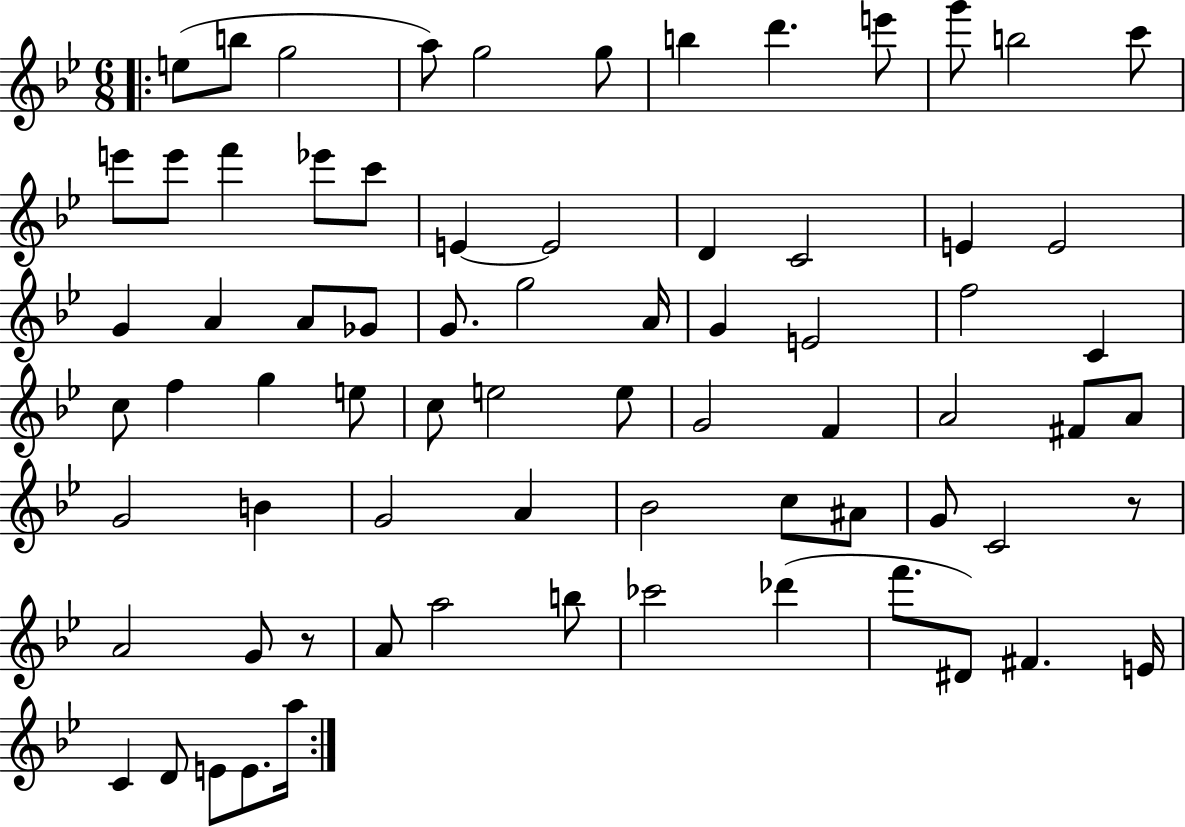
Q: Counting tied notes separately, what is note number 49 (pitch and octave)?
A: G4